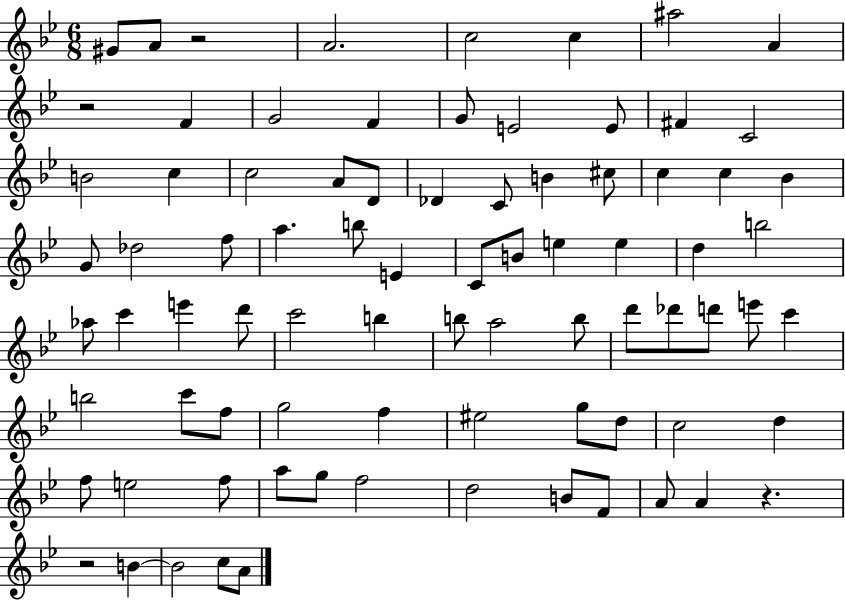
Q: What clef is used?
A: treble